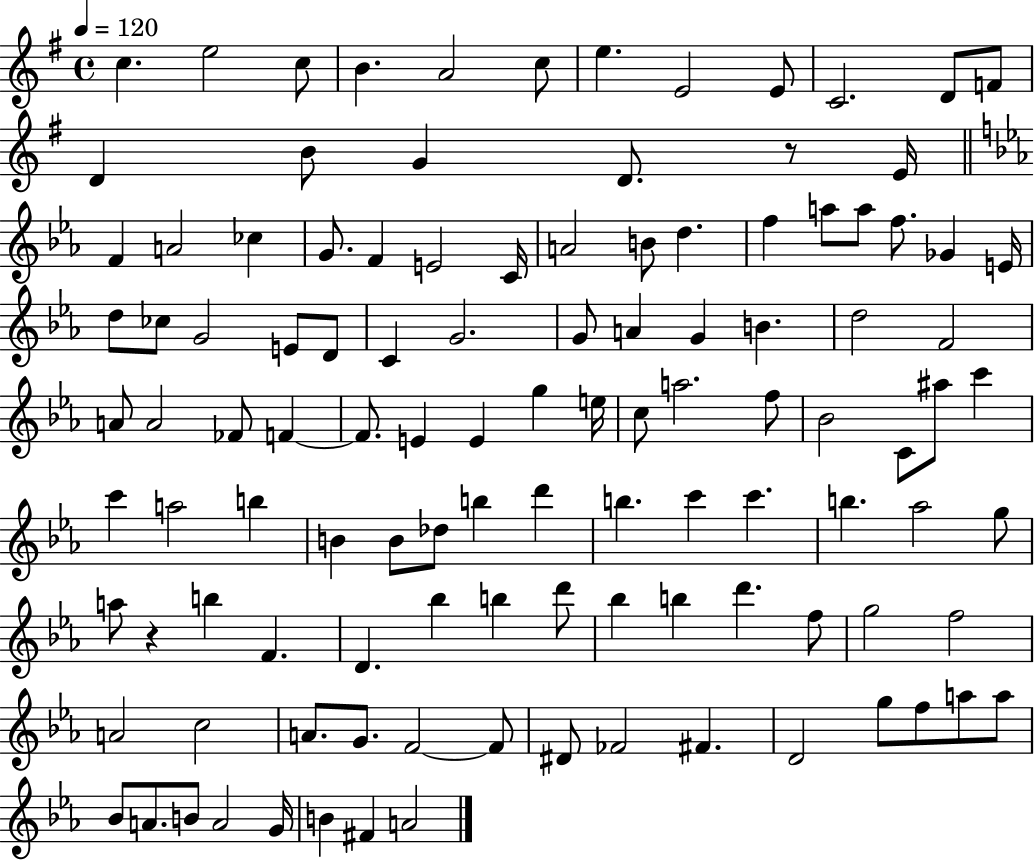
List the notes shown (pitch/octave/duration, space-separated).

C5/q. E5/h C5/e B4/q. A4/h C5/e E5/q. E4/h E4/e C4/h. D4/e F4/e D4/q B4/e G4/q D4/e. R/e E4/s F4/q A4/h Cb5/q G4/e. F4/q E4/h C4/s A4/h B4/e D5/q. F5/q A5/e A5/e F5/e. Gb4/q E4/s D5/e Cb5/e G4/h E4/e D4/e C4/q G4/h. G4/e A4/q G4/q B4/q. D5/h F4/h A4/e A4/h Fb4/e F4/q F4/e. E4/q E4/q G5/q E5/s C5/e A5/h. F5/e Bb4/h C4/e A#5/e C6/q C6/q A5/h B5/q B4/q B4/e Db5/e B5/q D6/q B5/q. C6/q C6/q. B5/q. Ab5/h G5/e A5/e R/q B5/q F4/q. D4/q. Bb5/q B5/q D6/e Bb5/q B5/q D6/q. F5/e G5/h F5/h A4/h C5/h A4/e. G4/e. F4/h F4/e D#4/e Fb4/h F#4/q. D4/h G5/e F5/e A5/e A5/e Bb4/e A4/e. B4/e A4/h G4/s B4/q F#4/q A4/h